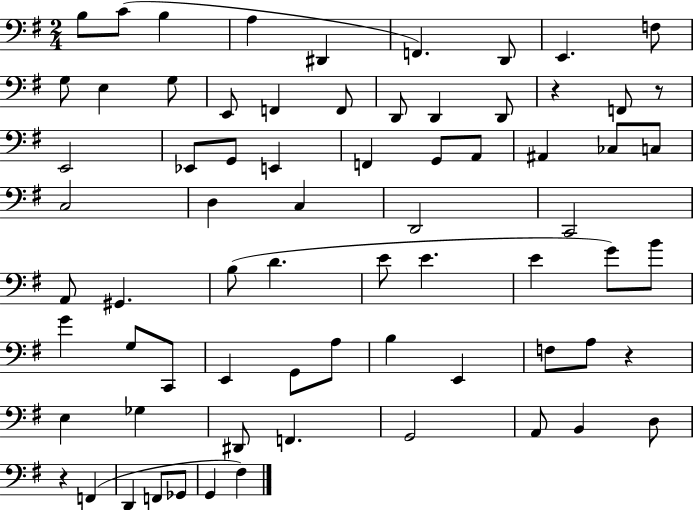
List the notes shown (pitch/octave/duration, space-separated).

B3/e C4/e B3/q A3/q D#2/q F2/q. D2/e E2/q. F3/e G3/e E3/q G3/e E2/e F2/q F2/e D2/e D2/q D2/e R/q F2/e R/e E2/h Eb2/e G2/e E2/q F2/q G2/e A2/e A#2/q Cb3/e C3/e C3/h D3/q C3/q D2/h C2/h A2/e G#2/q. B3/e D4/q. E4/e E4/q. E4/q G4/e B4/e G4/q G3/e C2/e E2/q G2/e A3/e B3/q E2/q F3/e A3/e R/q E3/q Gb3/q D#2/e F2/q. G2/h A2/e B2/q D3/e R/q F2/q D2/q F2/e Gb2/e G2/q F#3/q